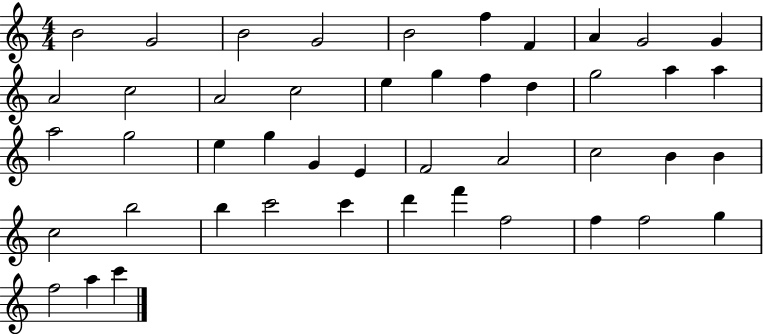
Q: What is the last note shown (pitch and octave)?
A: C6